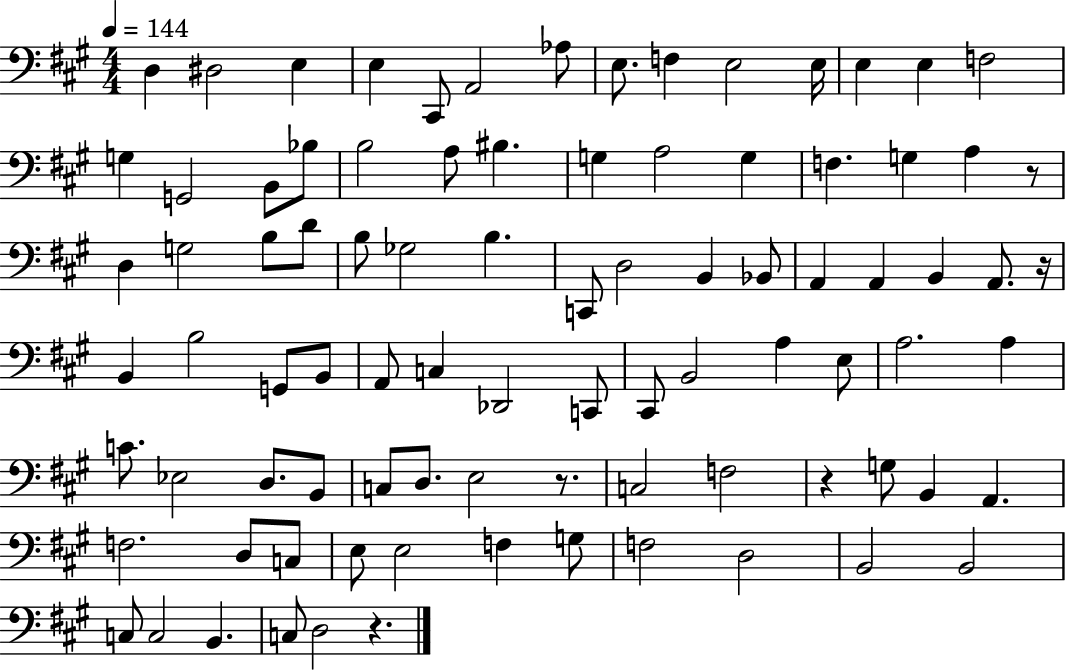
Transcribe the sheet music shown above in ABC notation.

X:1
T:
M:4/4
L:1/8
Q:1/4=144
K:A clef=bass
D,2 ^D,4 E,2 | E,2 C,, A,,4 _A, | E,3/2 =F,2 E,4 E,/2 | E,2 E,2 =F,4 |
=G,2 =G,,4 B,, _B, | B,4 A, ^B,3 | =G,2 A,4 =G,2 | =F,3 =G,2 A,2 z |
D,2 =G,4 B, D | B, _G,4 B,3 | =C,, D,4 B,,2 _B,, | A,,2 A,,2 B,,2 A,,3/2 z/2 |
B,,2 B,4 =G,, B,, | A,, =C,2 _D,,4 =C,, | C,, B,,4 A,2 E, | A,6 A,2 |
=C3/2 _E,4 D,3/2 B,, | =C, D,3/2 E,4 z3/2 | =C,4 =F,4 | z2 =G, B,,2 A,,3 |
=F,6 D, =C, | E, E,4 =F,2 =G, | =F,4 D,4 | B,,4 B,,4 |
=C, =C,4 B,,3 | =C, D,4 z3 |]